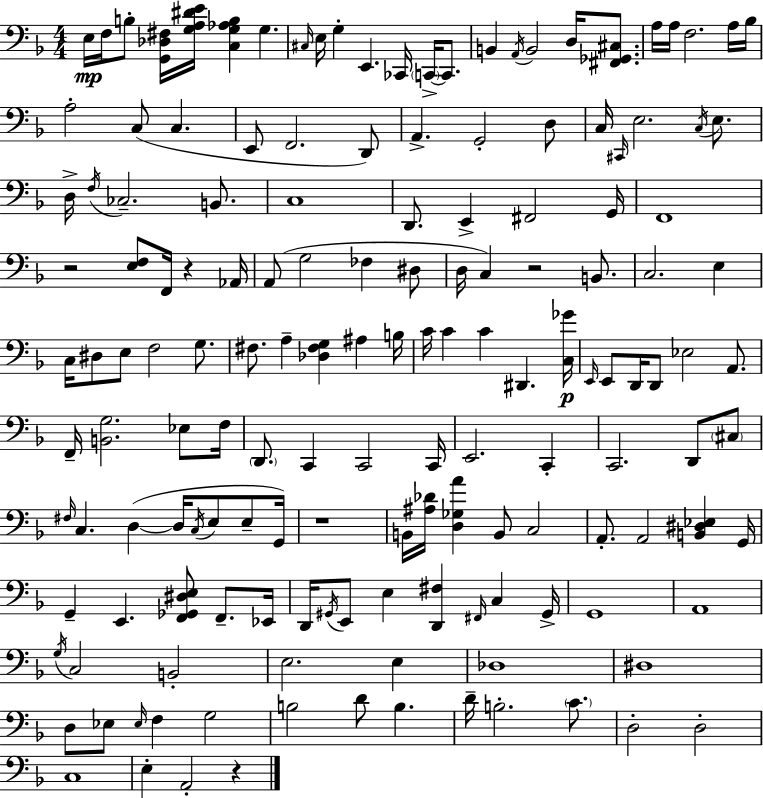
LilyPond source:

{
  \clef bass
  \numericTimeSignature
  \time 4/4
  \key d \minor
  e16\mp f16 b8-. <g, des fis>16 <g a dis' e'>16 <c g aes b>4 g4. | \grace { cis16 } e16 g4-. e,4. ces,16 \parenthesize c,16->~ c,8. | b,4 \acciaccatura { a,16 } b,2 d16 <fis, ges, cis>8. | a16 a16 f2. a16 bes16 | \break a2-. c8( c4. | e,8 f,2. d,8) | a,4.-> g,2-. d8 | c16 \grace { cis,16 } e2. \acciaccatura { c16 } e8. | \break d16-> \acciaccatura { f16 } ces2.-- b,8. | c1 | d,8. e,4-> fis,2 g,16 | f,1 | \break r2 <e f>8 f,16 r4 aes,16 | a,8( g2 fes4 dis8 | d16 c4) r2 b,8. | c2. e4 | \break c16 dis8 e8 f2 g8. | fis8. a4-- <des fis g>4 ais4 b16 | c'16 c'4 c'4 dis,4. <c ges'>16\p | \grace { e,16 } e,8 d,16 d,8 ees2 a,8. | \break f,16-- <b, g>2. ees8 f16 | \parenthesize d,8. c,4 c,2 c,16 | e,2. c,4-. | c,2. d,8 \parenthesize cis8 | \break \grace { fis16 } c4. d4~( d16 \acciaccatura { c16 } e8 e8-- g,16) | r1 | b,16 <ais des'>16 <d ges a'>4 b,8 c2 | a,8.-. a,2 <b, dis ees>4 g,16 | \break g,4-- e,4. <f, ges, dis e>8 f,8.-- ees,16 | d,16 \acciaccatura { gis,16 } e,8 e4 <d, fis>4 \grace { fis,16 } c4 gis,16-> | g,1 | a,1 | \break \acciaccatura { g16 } c2 b,2-. | e2. e4 | des1 | dis1 | \break d8 ees8 \grace { ees16 } f4 g2 | b2 d'8 b4. | d'16-- b2.-. \parenthesize c'8. | d2-. d2-. | \break c1 | e4-. a,2-. r4 | \bar "|."
}